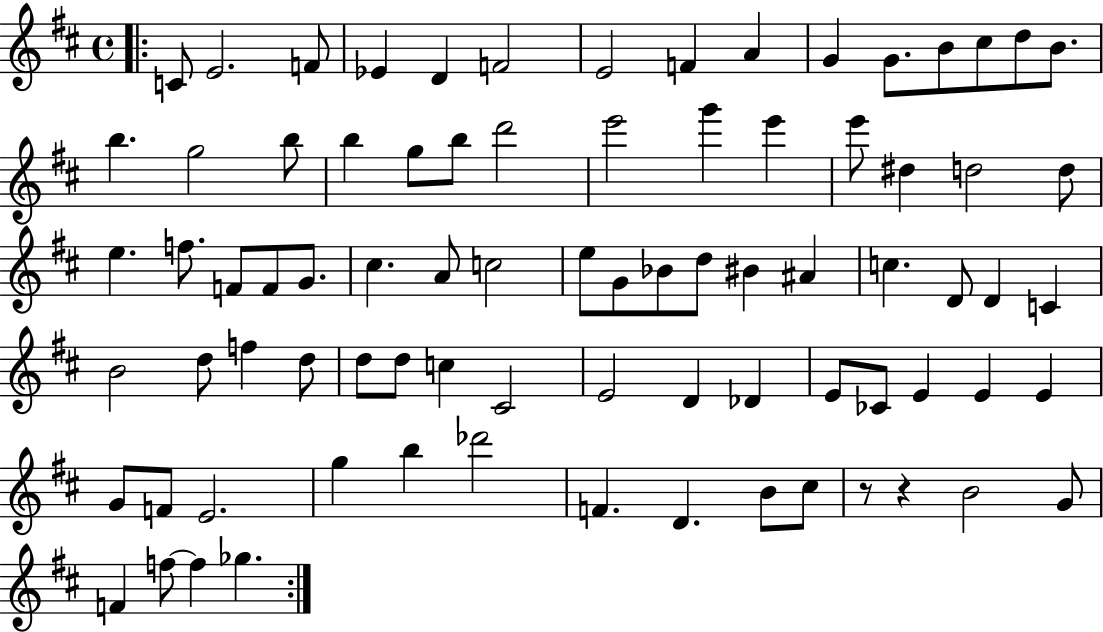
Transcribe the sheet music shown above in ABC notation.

X:1
T:
M:C
L:1/8
K:D
|: =C E6 =F | _E2 D2 =F4 | E4 =F2 A2 | G2 G3/2 B c d B3/2 |
b3 g4 b | b2 g b d'4 | e'4 g'2 e'2 | e' ^d2 =d4 =d |
e3 =f3/2 =F =F G3/2 | c3 A =c4 | e G _B d ^B2 ^A2 | =c3 D D2 =C2 |
B4 d =f2 d | d d =c2 ^C4 | E4 D2 _D2 | E _C E2 E2 E2 |
G =F E6 | g2 b2 _d'4 | =F3 D3 B c | z z2 B4 G |
=F2 =f- =f2 _g3 :|